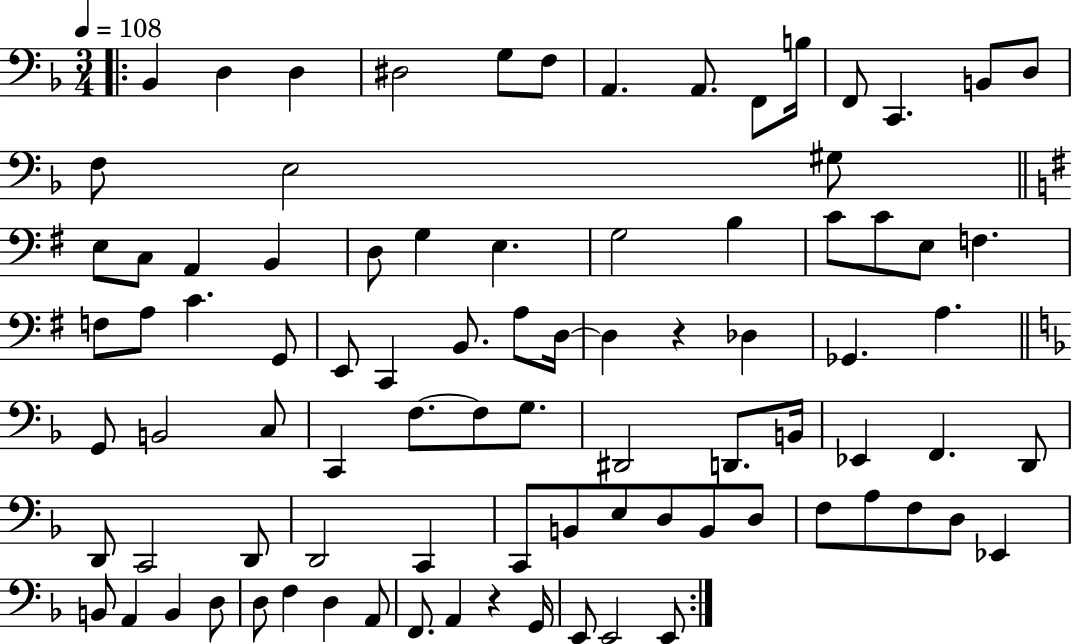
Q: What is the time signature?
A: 3/4